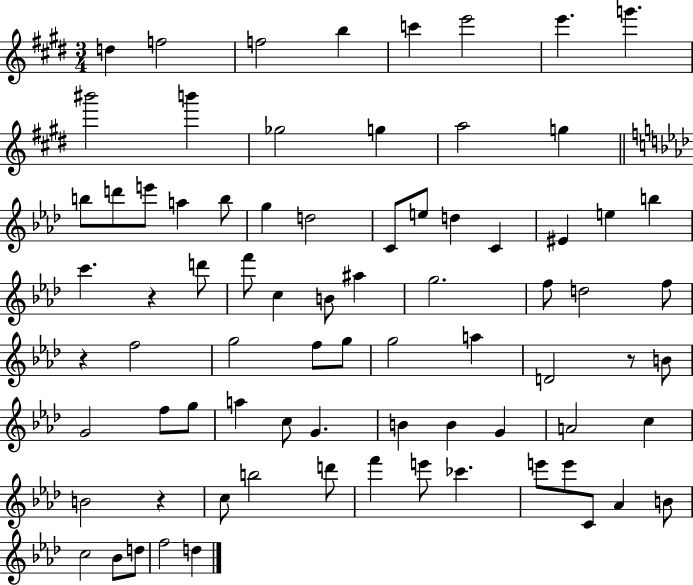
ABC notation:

X:1
T:
M:3/4
L:1/8
K:E
=d2 =f4 | =f4 b2 | =c'2 e'4 | e'3 =g'3 |
^b'4 =b'2 | _g4 =g2 | a4 =g2 ||
K:Ab
=b =d' =e' =a2 =b | g2 =d4 | C =e =d2 C2 | ^E2 =e2 =b2 |
c'3 z2 =d' | f' c2 =B ^a2 | g6 | f =d4 f |
z2 f4 | g4 f g | g4 =a2 | =D4 z =B |
G4 f g | =a2 c G3 | =B2 =B2 G2 | =A4 c2 |
=B4 z2 | c =b4 =d' | f'2 =e' _c'3 | =e' =e' C A2 =B |
c4 B =d | f4 =d2 |]